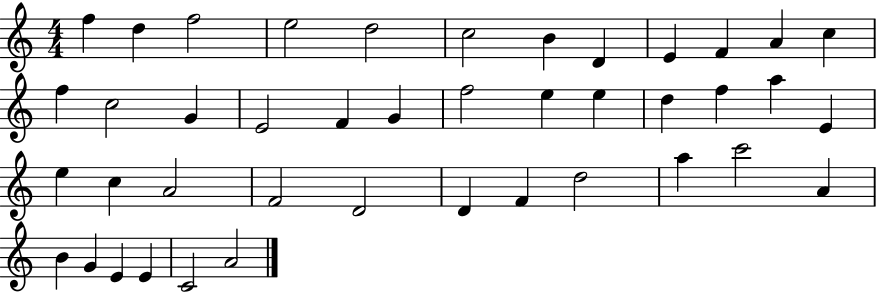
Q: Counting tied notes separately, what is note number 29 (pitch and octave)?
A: F4